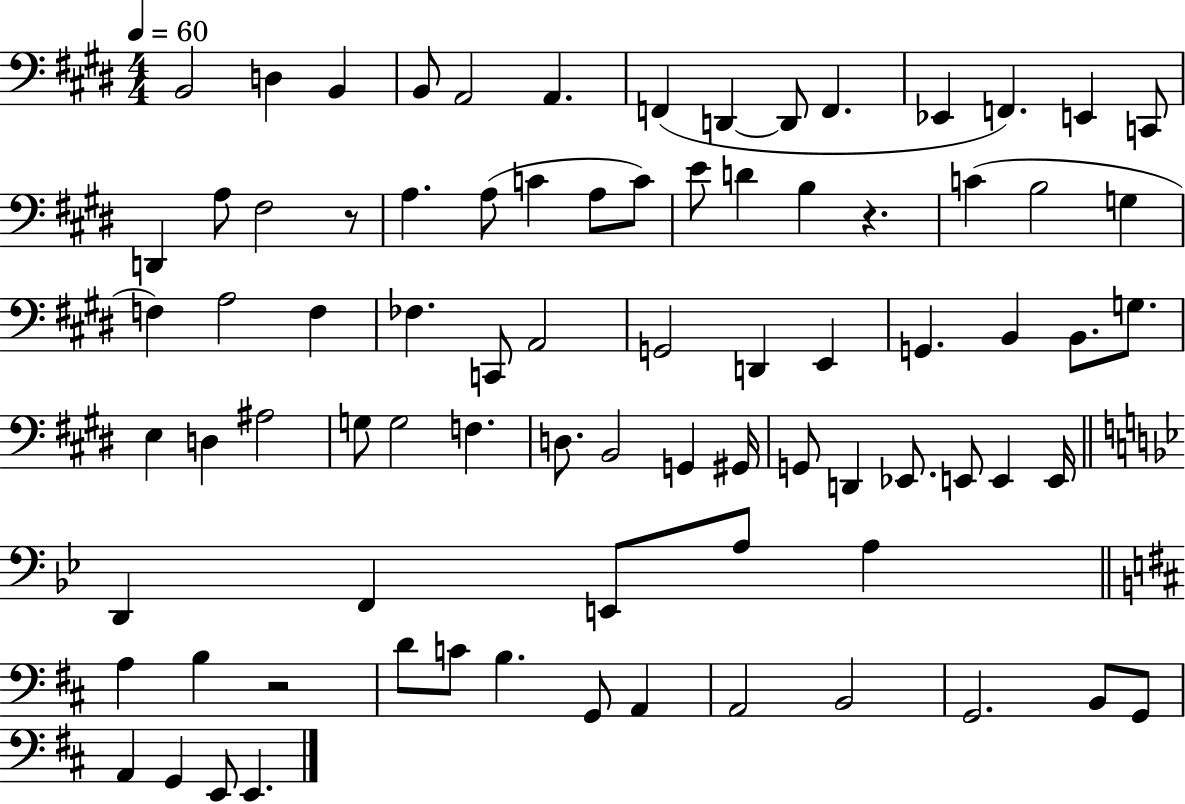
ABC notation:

X:1
T:
M:4/4
L:1/8
Q:1/4=60
K:E clef=bass
B,,4 =D,2 B,,2 | B,, A,,4 A,,3 | (=F,,2 =D,,2- =D,, =F,,3 | _E,,2 =F,,3) =E,,2 =C,, |
=D,,2 A, F,4 z | A,3 (A, =C2 A, =C) | E =D2 B,2 z3 | (=C2 B,4 =G,2 |
=F,2) A,4 =F,2 | _F,3 =C,, A,,4 | =G,,4 =D,,2 E,,2 | =G,,3 B,,2 B,,3/2 =G,3/2 |
E,2 =D,2 ^A,4 | =G, =G,4 =F,3 | =D,3/2 B,,4 =G,,2 ^G,,/2 | =G,, =D,,2 _E,,3/2 =E,, =E,,2 =E,,/2 ||
K:Gm clef=bass
D,,2 F,,2 =E,, A, A,2 ||
K:D clef=bass
A,2 B,2 z4 | D =C B,3 G,, A,,2 | A,,4 B,,4 | G,,6 B,, G,, |
A,,2 G,,2 E,, E,,3 |]